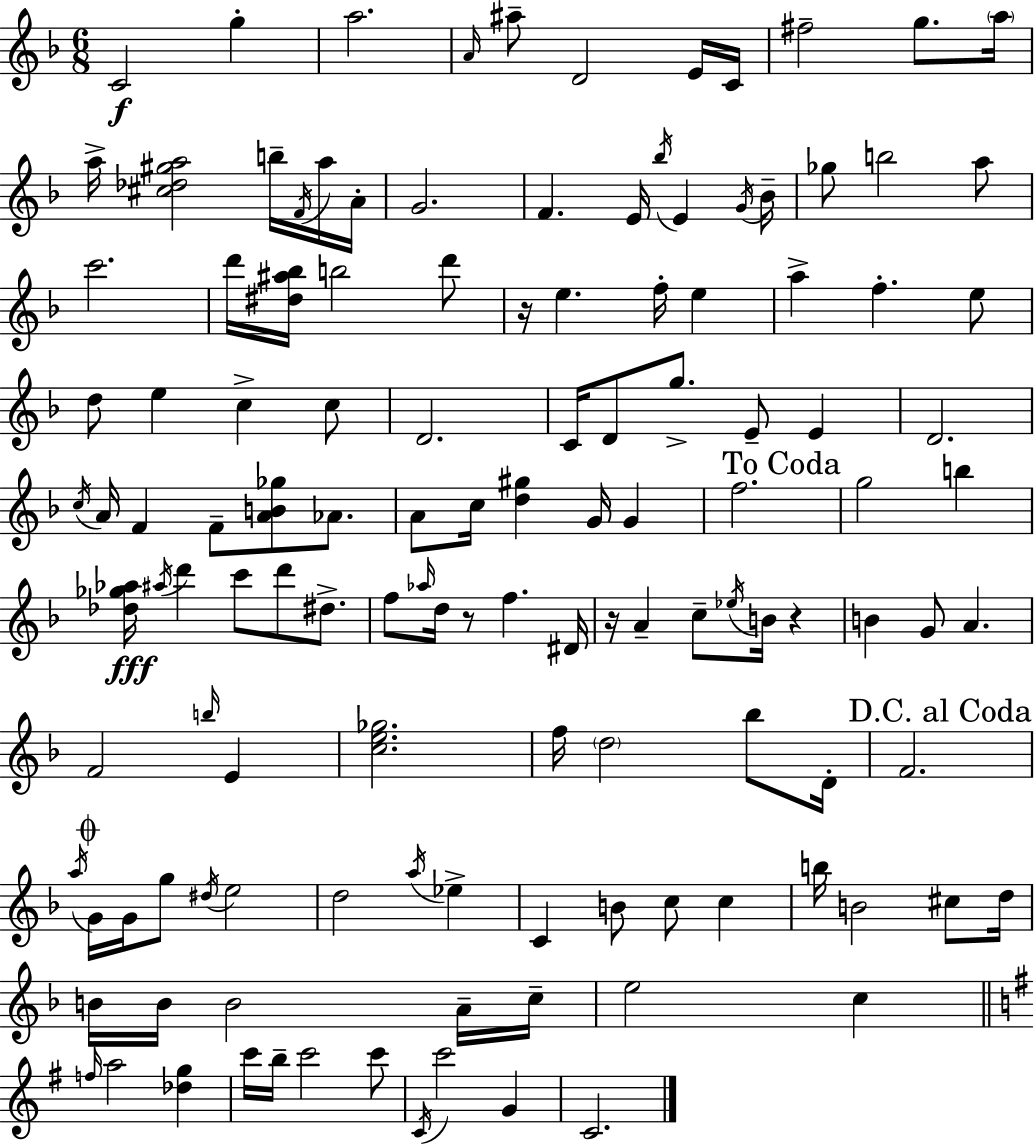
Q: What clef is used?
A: treble